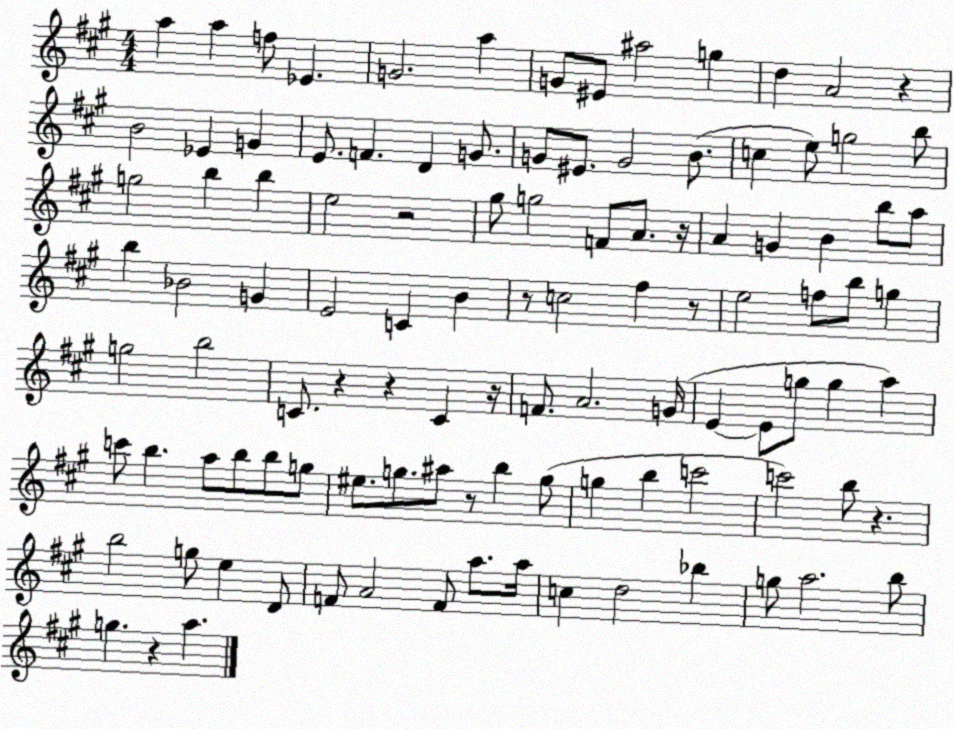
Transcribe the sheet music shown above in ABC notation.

X:1
T:
M:4/4
L:1/8
K:A
a2 a2 =f _E3 | =G6 a2 | =G ^E ^a4 =g2 | d2 A4 z2 |
B4 _E2 =G2 | E3/2 =F3 D2 =G3/2 | =G ^E3/2 =G4 (B3/2 | =c2 e) =g4 b |
=g4 b2 b2 | e4 z4 | g =g4 =F A3/2 z/2 | A2 =G2 B2 b a |
b2 _B4 =G2 | E4 =C2 B2 | z =c4 f2 z | e4 =f b =g2 |
=g4 b4 | =C3/2 z2 z2 =C2 z/2 | =F3/2 A6 (=G/2 | E2- E =g =g2 a2) |
=c' b3 a b b =g | ^e3/2 =g3/2 ^a z b2 (=g | =g2 b2 =c'4 | =c'4) b z3 |
b4 =g e2 D | =F A4 =F a3/2 a/2 | =c2 d4 _b2 | =g a6 b |
=g3 z2 a3 |]